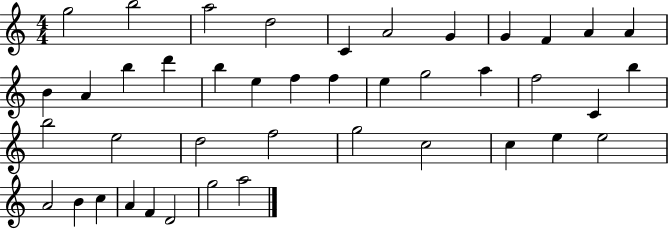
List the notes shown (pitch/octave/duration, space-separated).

G5/h B5/h A5/h D5/h C4/q A4/h G4/q G4/q F4/q A4/q A4/q B4/q A4/q B5/q D6/q B5/q E5/q F5/q F5/q E5/q G5/h A5/q F5/h C4/q B5/q B5/h E5/h D5/h F5/h G5/h C5/h C5/q E5/q E5/h A4/h B4/q C5/q A4/q F4/q D4/h G5/h A5/h